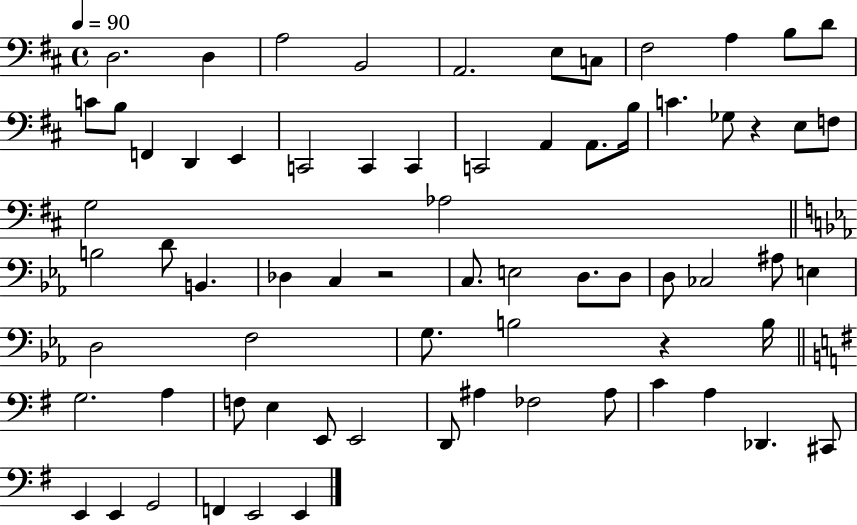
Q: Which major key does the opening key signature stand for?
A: D major